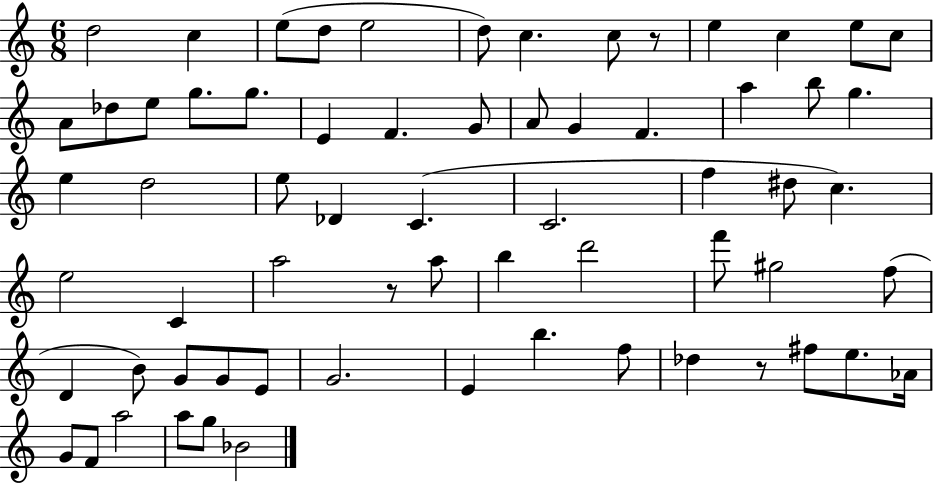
{
  \clef treble
  \numericTimeSignature
  \time 6/8
  \key c \major
  d''2 c''4 | e''8( d''8 e''2 | d''8) c''4. c''8 r8 | e''4 c''4 e''8 c''8 | \break a'8 des''8 e''8 g''8. g''8. | e'4 f'4. g'8 | a'8 g'4 f'4. | a''4 b''8 g''4. | \break e''4 d''2 | e''8 des'4 c'4.( | c'2. | f''4 dis''8 c''4.) | \break e''2 c'4 | a''2 r8 a''8 | b''4 d'''2 | f'''8 gis''2 f''8( | \break d'4 b'8) g'8 g'8 e'8 | g'2. | e'4 b''4. f''8 | des''4 r8 fis''8 e''8. aes'16 | \break g'8 f'8 a''2 | a''8 g''8 bes'2 | \bar "|."
}